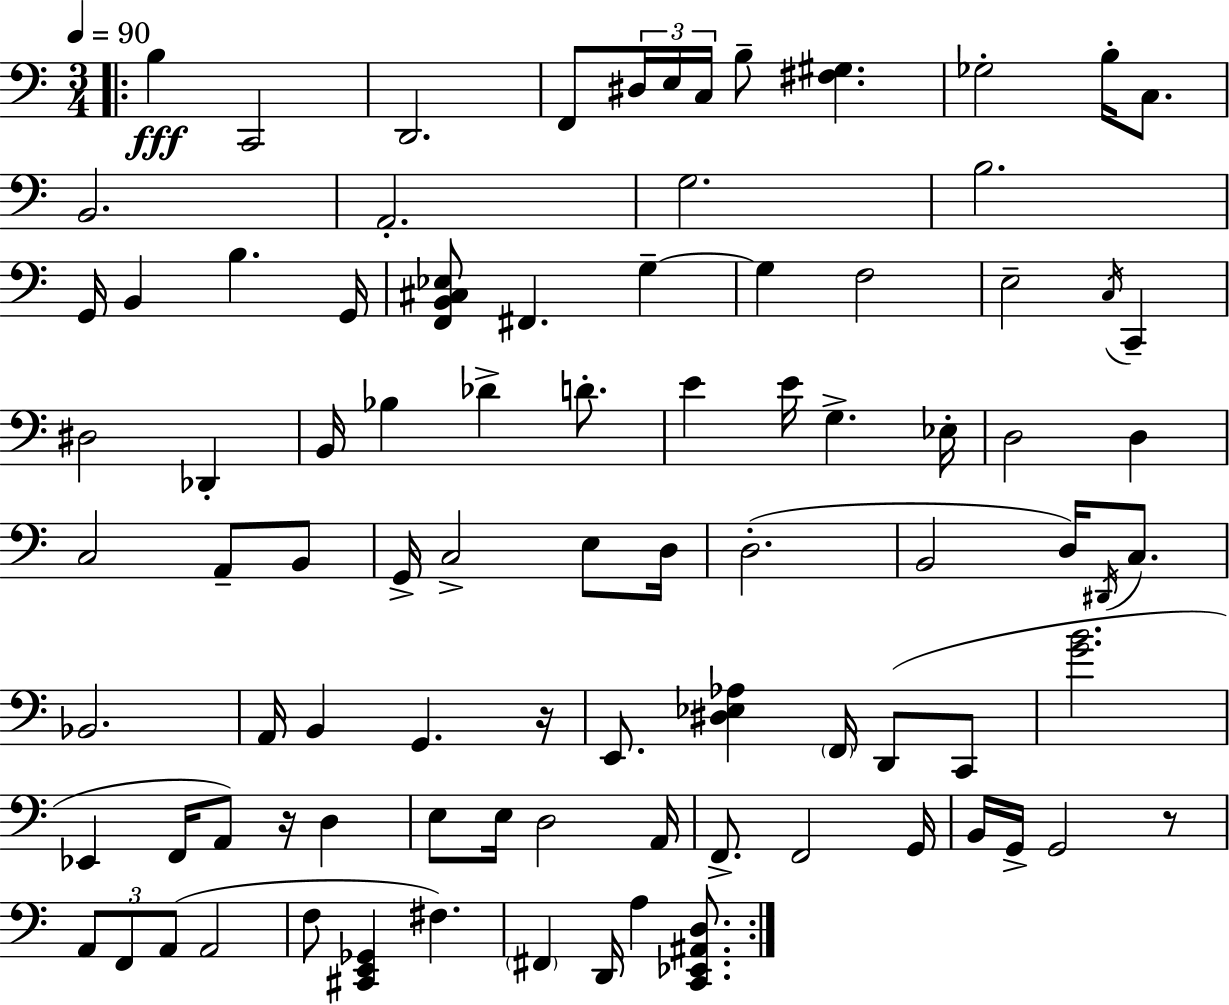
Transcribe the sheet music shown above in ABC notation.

X:1
T:
M:3/4
L:1/8
Q:1/4=90
K:Am clef=bass
|: !fff!B,2 C,,4 | D,,6 | F,, (3^D,/2 E,/2 C,/2 !tenuto!B, [^F,^G,]3 | ._G,4 .B,/2 C,3/2 |
B,,6 | .A,,6 | G,6 | B,6 |
G,,/2 B,,2 B,3 G,,/2 | [F,,B,,^C,_E,] ^F,,3 !tenuto!G,2- | G,2 F,4 | !tenuto!E,4 {/C,/2} !tenuto!C,,2 |
^D,4 ._D,,2 | B,,/2 _B,2 !accent!_D2 .=D3/2 | E2 E/2 !accent!G,3 ._E,/2 | D,4 D,2 |
C,4 !tenuto!A,, B,, | !accent!G,,/2 !accent!C,4 E, D,/2 | (.D,6 | B,,4 D,/2) {/^D,,/2} C,3/2 |
_B,,6 | A,,/2 B,,2 G,,3 z/2 | E,,3/2 [^D,_E,_A,]2 F,,/2 (=D,, C,, | [GB]6 |
_E,,2 F,,/2 A,,) z/2 D,2 | E, E,/2 D,4 A,,/2 | !accent!F,,3/2 F,,4 G,,/2 | B,,/2 !accent!G,,/2 G,,4 z |
(3A,, F,, (A,, A,,4 | F, [^C,,E,,_G,,]2 ^F,3) | ^F,,2 D,,/2 A,2 [C,,_E,,^A,,D,]3/2 :|